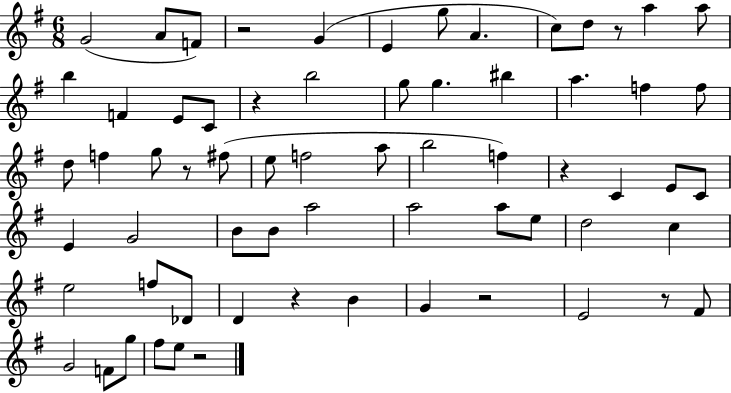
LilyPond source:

{
  \clef treble
  \numericTimeSignature
  \time 6/8
  \key g \major
  g'2( a'8 f'8) | r2 g'4( | e'4 g''8 a'4. | c''8) d''8 r8 a''4 a''8 | \break b''4 f'4 e'8 c'8 | r4 b''2 | g''8 g''4. bis''4 | a''4. f''4 f''8 | \break d''8 f''4 g''8 r8 fis''8( | e''8 f''2 a''8 | b''2 f''4) | r4 c'4 e'8 c'8 | \break e'4 g'2 | b'8 b'8 a''2 | a''2 a''8 e''8 | d''2 c''4 | \break e''2 f''8 des'8 | d'4 r4 b'4 | g'4 r2 | e'2 r8 fis'8 | \break g'2 f'8 g''8 | fis''8 e''8 r2 | \bar "|."
}